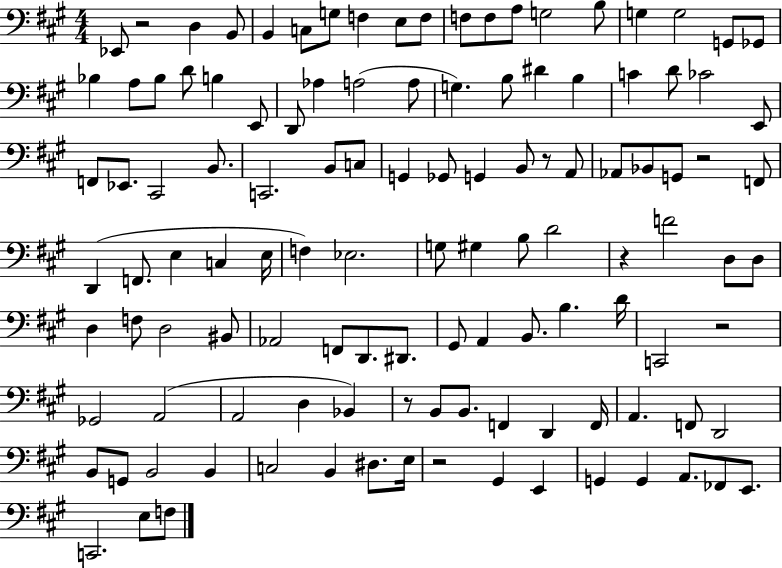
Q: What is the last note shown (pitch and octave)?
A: F3